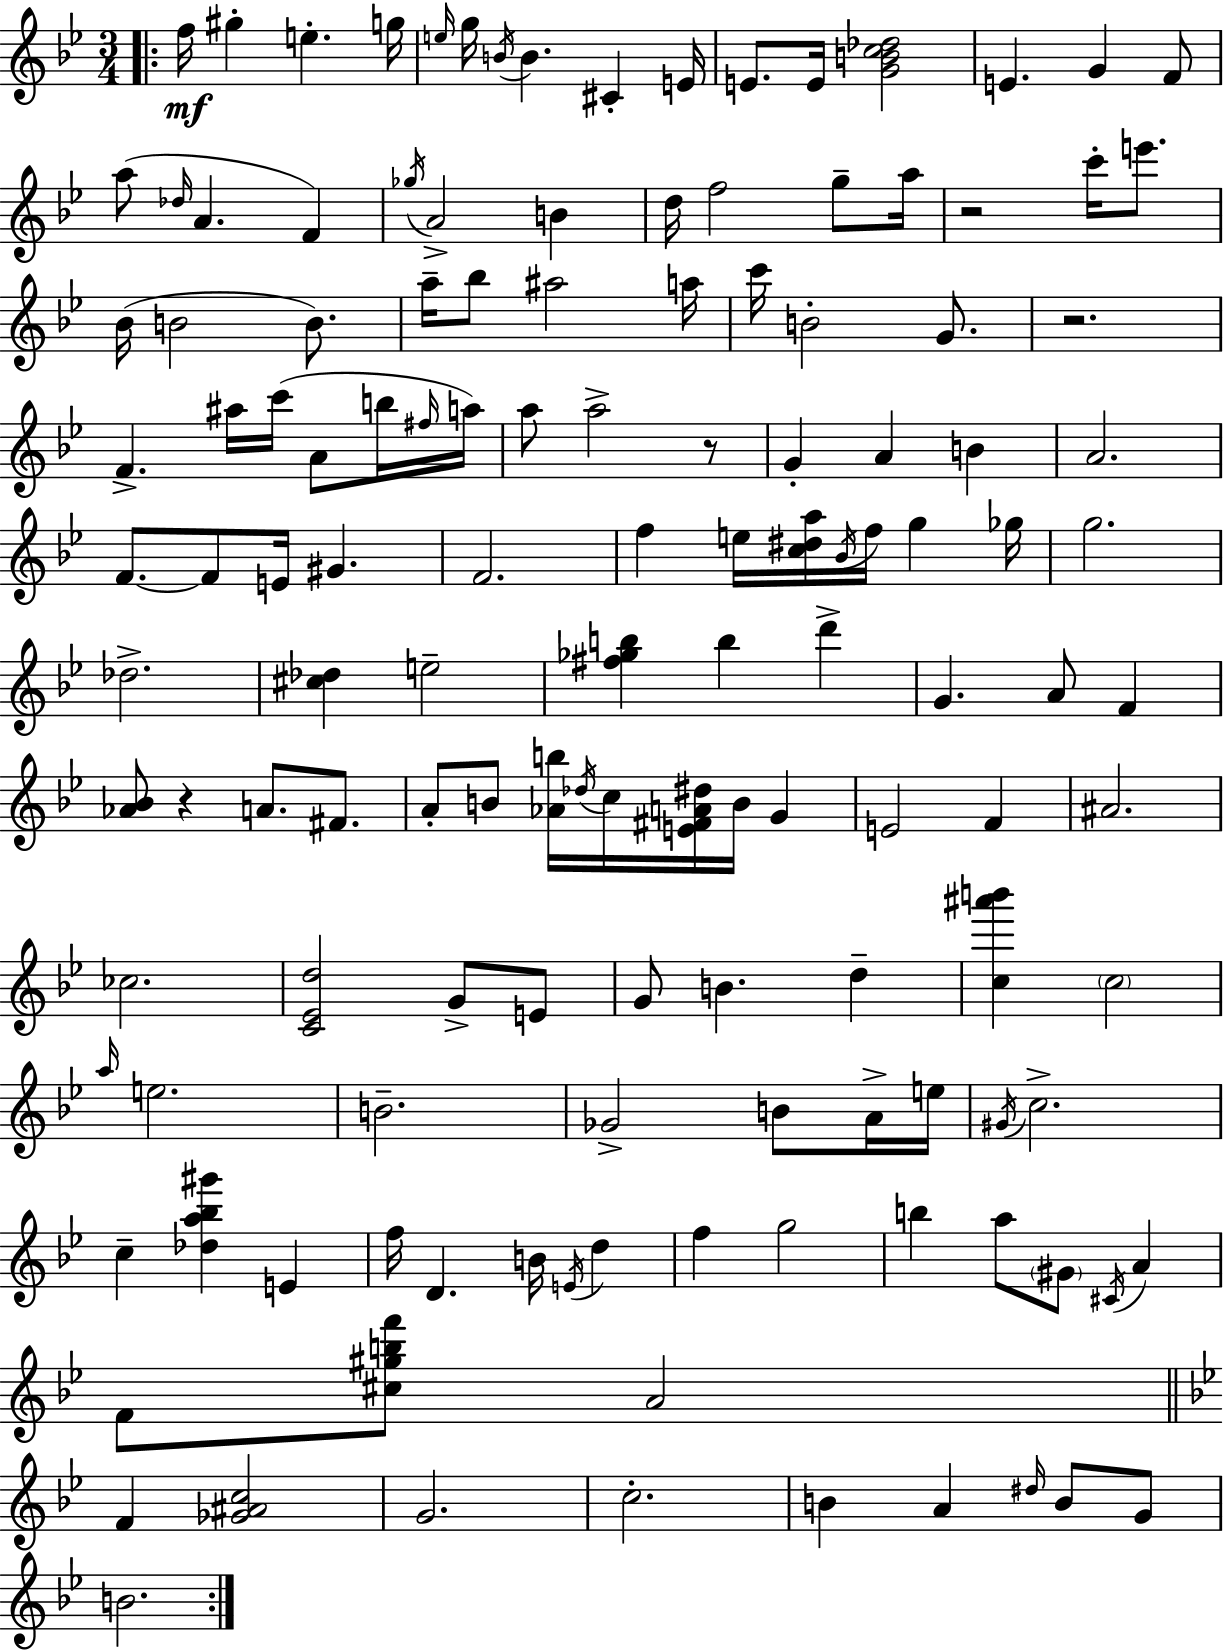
X:1
T:
M:3/4
L:1/8
K:Gm
|: !mf!f/2 .^g2 .=e3 =g/2 | {=e/2} g/2 {/=B/2} =B3 .^C2 =E/2 | =E3/2 =E/2 [G=Bc_d]4 | =E3 G2 F |
(a {_d/2} A3 F2) | {/_g/2} !accent!A4 =B2 | d/2 f4 !tenuto!g a/2 | z4 .c'/2 =e'3/2 |
(B/2 =B4 =B3/2) | !tenuto!a/2 b ^a4 =a/2 | c'/2 .=B4 G3/2 | z6 |
!accent!F3 ^a/2 (c'/2 =A =b/2 {^f/2} =a/2) | a !accent!a4 z | .G2 A2 =B2 | A6 |
F3/2- F =E/2 ^G3 | F6 | f2 =e/2 [c^da]/2 {/B/2} f/2 g2 _g/2 | g6 |
!accent!_d6 | [^c_d]2 !tenuto!=e4 | [^f_g=b]2 =b2 !accent!d'2 | G3 A F2 |
[_AB] z2 =A3/2 ^F3/2 | .A =B [_A=b]/2 {/_d/2} c/2 [=E^F=A^d]/2 =B/2 G2 | =E4 F2 | ^A6 |
_c6 | [CEd]4 !accent!G =E | G =B3 !tenuto!d2 | [c^a'=b']2 c4 |
{a/2} =e6 | !tenuto!=B6 | !accent!_G4 =B !accent!A/2 =e/2 | {/^G/2} !accent!c6 |
!tenuto!c2 [_dab^g']2 =E2 | f/2 D3 =B/2 {/=E/2} d2 | f2 g4 | =b2 a ^G {/^C/2} A2 |
F [^c^g=bf'] A4 ||
K:Bb
F2 [_G^Ac]4 | G6 | .c6 | =B2 A2 {^d/2} =B G |
=B6 :|